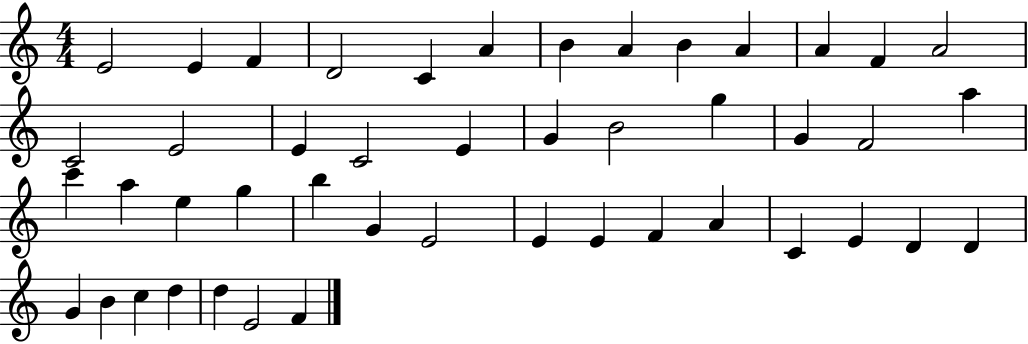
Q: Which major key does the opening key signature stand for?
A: C major